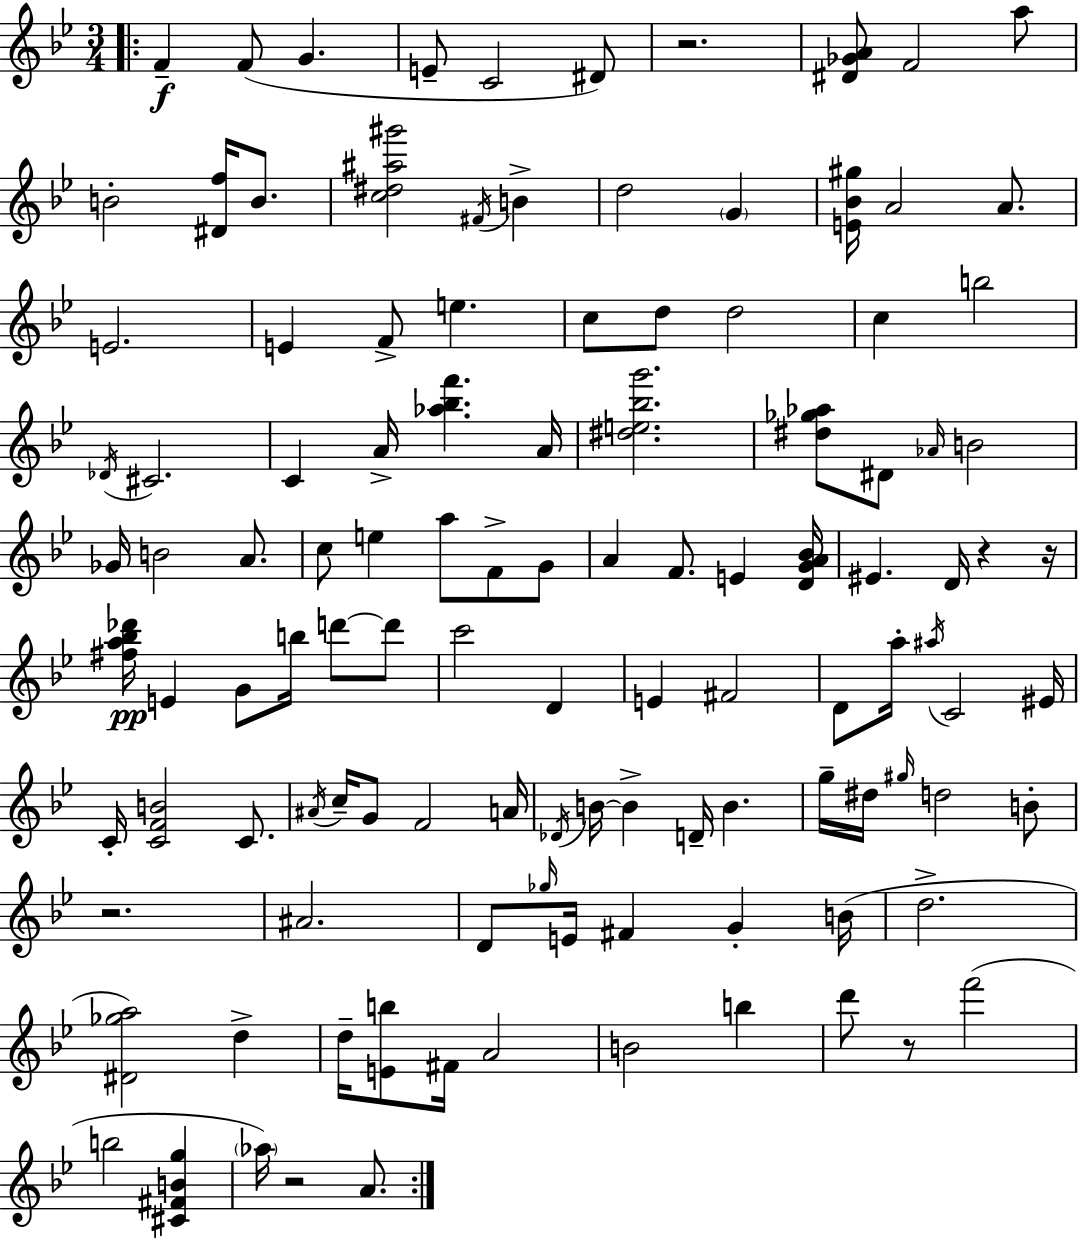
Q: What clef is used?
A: treble